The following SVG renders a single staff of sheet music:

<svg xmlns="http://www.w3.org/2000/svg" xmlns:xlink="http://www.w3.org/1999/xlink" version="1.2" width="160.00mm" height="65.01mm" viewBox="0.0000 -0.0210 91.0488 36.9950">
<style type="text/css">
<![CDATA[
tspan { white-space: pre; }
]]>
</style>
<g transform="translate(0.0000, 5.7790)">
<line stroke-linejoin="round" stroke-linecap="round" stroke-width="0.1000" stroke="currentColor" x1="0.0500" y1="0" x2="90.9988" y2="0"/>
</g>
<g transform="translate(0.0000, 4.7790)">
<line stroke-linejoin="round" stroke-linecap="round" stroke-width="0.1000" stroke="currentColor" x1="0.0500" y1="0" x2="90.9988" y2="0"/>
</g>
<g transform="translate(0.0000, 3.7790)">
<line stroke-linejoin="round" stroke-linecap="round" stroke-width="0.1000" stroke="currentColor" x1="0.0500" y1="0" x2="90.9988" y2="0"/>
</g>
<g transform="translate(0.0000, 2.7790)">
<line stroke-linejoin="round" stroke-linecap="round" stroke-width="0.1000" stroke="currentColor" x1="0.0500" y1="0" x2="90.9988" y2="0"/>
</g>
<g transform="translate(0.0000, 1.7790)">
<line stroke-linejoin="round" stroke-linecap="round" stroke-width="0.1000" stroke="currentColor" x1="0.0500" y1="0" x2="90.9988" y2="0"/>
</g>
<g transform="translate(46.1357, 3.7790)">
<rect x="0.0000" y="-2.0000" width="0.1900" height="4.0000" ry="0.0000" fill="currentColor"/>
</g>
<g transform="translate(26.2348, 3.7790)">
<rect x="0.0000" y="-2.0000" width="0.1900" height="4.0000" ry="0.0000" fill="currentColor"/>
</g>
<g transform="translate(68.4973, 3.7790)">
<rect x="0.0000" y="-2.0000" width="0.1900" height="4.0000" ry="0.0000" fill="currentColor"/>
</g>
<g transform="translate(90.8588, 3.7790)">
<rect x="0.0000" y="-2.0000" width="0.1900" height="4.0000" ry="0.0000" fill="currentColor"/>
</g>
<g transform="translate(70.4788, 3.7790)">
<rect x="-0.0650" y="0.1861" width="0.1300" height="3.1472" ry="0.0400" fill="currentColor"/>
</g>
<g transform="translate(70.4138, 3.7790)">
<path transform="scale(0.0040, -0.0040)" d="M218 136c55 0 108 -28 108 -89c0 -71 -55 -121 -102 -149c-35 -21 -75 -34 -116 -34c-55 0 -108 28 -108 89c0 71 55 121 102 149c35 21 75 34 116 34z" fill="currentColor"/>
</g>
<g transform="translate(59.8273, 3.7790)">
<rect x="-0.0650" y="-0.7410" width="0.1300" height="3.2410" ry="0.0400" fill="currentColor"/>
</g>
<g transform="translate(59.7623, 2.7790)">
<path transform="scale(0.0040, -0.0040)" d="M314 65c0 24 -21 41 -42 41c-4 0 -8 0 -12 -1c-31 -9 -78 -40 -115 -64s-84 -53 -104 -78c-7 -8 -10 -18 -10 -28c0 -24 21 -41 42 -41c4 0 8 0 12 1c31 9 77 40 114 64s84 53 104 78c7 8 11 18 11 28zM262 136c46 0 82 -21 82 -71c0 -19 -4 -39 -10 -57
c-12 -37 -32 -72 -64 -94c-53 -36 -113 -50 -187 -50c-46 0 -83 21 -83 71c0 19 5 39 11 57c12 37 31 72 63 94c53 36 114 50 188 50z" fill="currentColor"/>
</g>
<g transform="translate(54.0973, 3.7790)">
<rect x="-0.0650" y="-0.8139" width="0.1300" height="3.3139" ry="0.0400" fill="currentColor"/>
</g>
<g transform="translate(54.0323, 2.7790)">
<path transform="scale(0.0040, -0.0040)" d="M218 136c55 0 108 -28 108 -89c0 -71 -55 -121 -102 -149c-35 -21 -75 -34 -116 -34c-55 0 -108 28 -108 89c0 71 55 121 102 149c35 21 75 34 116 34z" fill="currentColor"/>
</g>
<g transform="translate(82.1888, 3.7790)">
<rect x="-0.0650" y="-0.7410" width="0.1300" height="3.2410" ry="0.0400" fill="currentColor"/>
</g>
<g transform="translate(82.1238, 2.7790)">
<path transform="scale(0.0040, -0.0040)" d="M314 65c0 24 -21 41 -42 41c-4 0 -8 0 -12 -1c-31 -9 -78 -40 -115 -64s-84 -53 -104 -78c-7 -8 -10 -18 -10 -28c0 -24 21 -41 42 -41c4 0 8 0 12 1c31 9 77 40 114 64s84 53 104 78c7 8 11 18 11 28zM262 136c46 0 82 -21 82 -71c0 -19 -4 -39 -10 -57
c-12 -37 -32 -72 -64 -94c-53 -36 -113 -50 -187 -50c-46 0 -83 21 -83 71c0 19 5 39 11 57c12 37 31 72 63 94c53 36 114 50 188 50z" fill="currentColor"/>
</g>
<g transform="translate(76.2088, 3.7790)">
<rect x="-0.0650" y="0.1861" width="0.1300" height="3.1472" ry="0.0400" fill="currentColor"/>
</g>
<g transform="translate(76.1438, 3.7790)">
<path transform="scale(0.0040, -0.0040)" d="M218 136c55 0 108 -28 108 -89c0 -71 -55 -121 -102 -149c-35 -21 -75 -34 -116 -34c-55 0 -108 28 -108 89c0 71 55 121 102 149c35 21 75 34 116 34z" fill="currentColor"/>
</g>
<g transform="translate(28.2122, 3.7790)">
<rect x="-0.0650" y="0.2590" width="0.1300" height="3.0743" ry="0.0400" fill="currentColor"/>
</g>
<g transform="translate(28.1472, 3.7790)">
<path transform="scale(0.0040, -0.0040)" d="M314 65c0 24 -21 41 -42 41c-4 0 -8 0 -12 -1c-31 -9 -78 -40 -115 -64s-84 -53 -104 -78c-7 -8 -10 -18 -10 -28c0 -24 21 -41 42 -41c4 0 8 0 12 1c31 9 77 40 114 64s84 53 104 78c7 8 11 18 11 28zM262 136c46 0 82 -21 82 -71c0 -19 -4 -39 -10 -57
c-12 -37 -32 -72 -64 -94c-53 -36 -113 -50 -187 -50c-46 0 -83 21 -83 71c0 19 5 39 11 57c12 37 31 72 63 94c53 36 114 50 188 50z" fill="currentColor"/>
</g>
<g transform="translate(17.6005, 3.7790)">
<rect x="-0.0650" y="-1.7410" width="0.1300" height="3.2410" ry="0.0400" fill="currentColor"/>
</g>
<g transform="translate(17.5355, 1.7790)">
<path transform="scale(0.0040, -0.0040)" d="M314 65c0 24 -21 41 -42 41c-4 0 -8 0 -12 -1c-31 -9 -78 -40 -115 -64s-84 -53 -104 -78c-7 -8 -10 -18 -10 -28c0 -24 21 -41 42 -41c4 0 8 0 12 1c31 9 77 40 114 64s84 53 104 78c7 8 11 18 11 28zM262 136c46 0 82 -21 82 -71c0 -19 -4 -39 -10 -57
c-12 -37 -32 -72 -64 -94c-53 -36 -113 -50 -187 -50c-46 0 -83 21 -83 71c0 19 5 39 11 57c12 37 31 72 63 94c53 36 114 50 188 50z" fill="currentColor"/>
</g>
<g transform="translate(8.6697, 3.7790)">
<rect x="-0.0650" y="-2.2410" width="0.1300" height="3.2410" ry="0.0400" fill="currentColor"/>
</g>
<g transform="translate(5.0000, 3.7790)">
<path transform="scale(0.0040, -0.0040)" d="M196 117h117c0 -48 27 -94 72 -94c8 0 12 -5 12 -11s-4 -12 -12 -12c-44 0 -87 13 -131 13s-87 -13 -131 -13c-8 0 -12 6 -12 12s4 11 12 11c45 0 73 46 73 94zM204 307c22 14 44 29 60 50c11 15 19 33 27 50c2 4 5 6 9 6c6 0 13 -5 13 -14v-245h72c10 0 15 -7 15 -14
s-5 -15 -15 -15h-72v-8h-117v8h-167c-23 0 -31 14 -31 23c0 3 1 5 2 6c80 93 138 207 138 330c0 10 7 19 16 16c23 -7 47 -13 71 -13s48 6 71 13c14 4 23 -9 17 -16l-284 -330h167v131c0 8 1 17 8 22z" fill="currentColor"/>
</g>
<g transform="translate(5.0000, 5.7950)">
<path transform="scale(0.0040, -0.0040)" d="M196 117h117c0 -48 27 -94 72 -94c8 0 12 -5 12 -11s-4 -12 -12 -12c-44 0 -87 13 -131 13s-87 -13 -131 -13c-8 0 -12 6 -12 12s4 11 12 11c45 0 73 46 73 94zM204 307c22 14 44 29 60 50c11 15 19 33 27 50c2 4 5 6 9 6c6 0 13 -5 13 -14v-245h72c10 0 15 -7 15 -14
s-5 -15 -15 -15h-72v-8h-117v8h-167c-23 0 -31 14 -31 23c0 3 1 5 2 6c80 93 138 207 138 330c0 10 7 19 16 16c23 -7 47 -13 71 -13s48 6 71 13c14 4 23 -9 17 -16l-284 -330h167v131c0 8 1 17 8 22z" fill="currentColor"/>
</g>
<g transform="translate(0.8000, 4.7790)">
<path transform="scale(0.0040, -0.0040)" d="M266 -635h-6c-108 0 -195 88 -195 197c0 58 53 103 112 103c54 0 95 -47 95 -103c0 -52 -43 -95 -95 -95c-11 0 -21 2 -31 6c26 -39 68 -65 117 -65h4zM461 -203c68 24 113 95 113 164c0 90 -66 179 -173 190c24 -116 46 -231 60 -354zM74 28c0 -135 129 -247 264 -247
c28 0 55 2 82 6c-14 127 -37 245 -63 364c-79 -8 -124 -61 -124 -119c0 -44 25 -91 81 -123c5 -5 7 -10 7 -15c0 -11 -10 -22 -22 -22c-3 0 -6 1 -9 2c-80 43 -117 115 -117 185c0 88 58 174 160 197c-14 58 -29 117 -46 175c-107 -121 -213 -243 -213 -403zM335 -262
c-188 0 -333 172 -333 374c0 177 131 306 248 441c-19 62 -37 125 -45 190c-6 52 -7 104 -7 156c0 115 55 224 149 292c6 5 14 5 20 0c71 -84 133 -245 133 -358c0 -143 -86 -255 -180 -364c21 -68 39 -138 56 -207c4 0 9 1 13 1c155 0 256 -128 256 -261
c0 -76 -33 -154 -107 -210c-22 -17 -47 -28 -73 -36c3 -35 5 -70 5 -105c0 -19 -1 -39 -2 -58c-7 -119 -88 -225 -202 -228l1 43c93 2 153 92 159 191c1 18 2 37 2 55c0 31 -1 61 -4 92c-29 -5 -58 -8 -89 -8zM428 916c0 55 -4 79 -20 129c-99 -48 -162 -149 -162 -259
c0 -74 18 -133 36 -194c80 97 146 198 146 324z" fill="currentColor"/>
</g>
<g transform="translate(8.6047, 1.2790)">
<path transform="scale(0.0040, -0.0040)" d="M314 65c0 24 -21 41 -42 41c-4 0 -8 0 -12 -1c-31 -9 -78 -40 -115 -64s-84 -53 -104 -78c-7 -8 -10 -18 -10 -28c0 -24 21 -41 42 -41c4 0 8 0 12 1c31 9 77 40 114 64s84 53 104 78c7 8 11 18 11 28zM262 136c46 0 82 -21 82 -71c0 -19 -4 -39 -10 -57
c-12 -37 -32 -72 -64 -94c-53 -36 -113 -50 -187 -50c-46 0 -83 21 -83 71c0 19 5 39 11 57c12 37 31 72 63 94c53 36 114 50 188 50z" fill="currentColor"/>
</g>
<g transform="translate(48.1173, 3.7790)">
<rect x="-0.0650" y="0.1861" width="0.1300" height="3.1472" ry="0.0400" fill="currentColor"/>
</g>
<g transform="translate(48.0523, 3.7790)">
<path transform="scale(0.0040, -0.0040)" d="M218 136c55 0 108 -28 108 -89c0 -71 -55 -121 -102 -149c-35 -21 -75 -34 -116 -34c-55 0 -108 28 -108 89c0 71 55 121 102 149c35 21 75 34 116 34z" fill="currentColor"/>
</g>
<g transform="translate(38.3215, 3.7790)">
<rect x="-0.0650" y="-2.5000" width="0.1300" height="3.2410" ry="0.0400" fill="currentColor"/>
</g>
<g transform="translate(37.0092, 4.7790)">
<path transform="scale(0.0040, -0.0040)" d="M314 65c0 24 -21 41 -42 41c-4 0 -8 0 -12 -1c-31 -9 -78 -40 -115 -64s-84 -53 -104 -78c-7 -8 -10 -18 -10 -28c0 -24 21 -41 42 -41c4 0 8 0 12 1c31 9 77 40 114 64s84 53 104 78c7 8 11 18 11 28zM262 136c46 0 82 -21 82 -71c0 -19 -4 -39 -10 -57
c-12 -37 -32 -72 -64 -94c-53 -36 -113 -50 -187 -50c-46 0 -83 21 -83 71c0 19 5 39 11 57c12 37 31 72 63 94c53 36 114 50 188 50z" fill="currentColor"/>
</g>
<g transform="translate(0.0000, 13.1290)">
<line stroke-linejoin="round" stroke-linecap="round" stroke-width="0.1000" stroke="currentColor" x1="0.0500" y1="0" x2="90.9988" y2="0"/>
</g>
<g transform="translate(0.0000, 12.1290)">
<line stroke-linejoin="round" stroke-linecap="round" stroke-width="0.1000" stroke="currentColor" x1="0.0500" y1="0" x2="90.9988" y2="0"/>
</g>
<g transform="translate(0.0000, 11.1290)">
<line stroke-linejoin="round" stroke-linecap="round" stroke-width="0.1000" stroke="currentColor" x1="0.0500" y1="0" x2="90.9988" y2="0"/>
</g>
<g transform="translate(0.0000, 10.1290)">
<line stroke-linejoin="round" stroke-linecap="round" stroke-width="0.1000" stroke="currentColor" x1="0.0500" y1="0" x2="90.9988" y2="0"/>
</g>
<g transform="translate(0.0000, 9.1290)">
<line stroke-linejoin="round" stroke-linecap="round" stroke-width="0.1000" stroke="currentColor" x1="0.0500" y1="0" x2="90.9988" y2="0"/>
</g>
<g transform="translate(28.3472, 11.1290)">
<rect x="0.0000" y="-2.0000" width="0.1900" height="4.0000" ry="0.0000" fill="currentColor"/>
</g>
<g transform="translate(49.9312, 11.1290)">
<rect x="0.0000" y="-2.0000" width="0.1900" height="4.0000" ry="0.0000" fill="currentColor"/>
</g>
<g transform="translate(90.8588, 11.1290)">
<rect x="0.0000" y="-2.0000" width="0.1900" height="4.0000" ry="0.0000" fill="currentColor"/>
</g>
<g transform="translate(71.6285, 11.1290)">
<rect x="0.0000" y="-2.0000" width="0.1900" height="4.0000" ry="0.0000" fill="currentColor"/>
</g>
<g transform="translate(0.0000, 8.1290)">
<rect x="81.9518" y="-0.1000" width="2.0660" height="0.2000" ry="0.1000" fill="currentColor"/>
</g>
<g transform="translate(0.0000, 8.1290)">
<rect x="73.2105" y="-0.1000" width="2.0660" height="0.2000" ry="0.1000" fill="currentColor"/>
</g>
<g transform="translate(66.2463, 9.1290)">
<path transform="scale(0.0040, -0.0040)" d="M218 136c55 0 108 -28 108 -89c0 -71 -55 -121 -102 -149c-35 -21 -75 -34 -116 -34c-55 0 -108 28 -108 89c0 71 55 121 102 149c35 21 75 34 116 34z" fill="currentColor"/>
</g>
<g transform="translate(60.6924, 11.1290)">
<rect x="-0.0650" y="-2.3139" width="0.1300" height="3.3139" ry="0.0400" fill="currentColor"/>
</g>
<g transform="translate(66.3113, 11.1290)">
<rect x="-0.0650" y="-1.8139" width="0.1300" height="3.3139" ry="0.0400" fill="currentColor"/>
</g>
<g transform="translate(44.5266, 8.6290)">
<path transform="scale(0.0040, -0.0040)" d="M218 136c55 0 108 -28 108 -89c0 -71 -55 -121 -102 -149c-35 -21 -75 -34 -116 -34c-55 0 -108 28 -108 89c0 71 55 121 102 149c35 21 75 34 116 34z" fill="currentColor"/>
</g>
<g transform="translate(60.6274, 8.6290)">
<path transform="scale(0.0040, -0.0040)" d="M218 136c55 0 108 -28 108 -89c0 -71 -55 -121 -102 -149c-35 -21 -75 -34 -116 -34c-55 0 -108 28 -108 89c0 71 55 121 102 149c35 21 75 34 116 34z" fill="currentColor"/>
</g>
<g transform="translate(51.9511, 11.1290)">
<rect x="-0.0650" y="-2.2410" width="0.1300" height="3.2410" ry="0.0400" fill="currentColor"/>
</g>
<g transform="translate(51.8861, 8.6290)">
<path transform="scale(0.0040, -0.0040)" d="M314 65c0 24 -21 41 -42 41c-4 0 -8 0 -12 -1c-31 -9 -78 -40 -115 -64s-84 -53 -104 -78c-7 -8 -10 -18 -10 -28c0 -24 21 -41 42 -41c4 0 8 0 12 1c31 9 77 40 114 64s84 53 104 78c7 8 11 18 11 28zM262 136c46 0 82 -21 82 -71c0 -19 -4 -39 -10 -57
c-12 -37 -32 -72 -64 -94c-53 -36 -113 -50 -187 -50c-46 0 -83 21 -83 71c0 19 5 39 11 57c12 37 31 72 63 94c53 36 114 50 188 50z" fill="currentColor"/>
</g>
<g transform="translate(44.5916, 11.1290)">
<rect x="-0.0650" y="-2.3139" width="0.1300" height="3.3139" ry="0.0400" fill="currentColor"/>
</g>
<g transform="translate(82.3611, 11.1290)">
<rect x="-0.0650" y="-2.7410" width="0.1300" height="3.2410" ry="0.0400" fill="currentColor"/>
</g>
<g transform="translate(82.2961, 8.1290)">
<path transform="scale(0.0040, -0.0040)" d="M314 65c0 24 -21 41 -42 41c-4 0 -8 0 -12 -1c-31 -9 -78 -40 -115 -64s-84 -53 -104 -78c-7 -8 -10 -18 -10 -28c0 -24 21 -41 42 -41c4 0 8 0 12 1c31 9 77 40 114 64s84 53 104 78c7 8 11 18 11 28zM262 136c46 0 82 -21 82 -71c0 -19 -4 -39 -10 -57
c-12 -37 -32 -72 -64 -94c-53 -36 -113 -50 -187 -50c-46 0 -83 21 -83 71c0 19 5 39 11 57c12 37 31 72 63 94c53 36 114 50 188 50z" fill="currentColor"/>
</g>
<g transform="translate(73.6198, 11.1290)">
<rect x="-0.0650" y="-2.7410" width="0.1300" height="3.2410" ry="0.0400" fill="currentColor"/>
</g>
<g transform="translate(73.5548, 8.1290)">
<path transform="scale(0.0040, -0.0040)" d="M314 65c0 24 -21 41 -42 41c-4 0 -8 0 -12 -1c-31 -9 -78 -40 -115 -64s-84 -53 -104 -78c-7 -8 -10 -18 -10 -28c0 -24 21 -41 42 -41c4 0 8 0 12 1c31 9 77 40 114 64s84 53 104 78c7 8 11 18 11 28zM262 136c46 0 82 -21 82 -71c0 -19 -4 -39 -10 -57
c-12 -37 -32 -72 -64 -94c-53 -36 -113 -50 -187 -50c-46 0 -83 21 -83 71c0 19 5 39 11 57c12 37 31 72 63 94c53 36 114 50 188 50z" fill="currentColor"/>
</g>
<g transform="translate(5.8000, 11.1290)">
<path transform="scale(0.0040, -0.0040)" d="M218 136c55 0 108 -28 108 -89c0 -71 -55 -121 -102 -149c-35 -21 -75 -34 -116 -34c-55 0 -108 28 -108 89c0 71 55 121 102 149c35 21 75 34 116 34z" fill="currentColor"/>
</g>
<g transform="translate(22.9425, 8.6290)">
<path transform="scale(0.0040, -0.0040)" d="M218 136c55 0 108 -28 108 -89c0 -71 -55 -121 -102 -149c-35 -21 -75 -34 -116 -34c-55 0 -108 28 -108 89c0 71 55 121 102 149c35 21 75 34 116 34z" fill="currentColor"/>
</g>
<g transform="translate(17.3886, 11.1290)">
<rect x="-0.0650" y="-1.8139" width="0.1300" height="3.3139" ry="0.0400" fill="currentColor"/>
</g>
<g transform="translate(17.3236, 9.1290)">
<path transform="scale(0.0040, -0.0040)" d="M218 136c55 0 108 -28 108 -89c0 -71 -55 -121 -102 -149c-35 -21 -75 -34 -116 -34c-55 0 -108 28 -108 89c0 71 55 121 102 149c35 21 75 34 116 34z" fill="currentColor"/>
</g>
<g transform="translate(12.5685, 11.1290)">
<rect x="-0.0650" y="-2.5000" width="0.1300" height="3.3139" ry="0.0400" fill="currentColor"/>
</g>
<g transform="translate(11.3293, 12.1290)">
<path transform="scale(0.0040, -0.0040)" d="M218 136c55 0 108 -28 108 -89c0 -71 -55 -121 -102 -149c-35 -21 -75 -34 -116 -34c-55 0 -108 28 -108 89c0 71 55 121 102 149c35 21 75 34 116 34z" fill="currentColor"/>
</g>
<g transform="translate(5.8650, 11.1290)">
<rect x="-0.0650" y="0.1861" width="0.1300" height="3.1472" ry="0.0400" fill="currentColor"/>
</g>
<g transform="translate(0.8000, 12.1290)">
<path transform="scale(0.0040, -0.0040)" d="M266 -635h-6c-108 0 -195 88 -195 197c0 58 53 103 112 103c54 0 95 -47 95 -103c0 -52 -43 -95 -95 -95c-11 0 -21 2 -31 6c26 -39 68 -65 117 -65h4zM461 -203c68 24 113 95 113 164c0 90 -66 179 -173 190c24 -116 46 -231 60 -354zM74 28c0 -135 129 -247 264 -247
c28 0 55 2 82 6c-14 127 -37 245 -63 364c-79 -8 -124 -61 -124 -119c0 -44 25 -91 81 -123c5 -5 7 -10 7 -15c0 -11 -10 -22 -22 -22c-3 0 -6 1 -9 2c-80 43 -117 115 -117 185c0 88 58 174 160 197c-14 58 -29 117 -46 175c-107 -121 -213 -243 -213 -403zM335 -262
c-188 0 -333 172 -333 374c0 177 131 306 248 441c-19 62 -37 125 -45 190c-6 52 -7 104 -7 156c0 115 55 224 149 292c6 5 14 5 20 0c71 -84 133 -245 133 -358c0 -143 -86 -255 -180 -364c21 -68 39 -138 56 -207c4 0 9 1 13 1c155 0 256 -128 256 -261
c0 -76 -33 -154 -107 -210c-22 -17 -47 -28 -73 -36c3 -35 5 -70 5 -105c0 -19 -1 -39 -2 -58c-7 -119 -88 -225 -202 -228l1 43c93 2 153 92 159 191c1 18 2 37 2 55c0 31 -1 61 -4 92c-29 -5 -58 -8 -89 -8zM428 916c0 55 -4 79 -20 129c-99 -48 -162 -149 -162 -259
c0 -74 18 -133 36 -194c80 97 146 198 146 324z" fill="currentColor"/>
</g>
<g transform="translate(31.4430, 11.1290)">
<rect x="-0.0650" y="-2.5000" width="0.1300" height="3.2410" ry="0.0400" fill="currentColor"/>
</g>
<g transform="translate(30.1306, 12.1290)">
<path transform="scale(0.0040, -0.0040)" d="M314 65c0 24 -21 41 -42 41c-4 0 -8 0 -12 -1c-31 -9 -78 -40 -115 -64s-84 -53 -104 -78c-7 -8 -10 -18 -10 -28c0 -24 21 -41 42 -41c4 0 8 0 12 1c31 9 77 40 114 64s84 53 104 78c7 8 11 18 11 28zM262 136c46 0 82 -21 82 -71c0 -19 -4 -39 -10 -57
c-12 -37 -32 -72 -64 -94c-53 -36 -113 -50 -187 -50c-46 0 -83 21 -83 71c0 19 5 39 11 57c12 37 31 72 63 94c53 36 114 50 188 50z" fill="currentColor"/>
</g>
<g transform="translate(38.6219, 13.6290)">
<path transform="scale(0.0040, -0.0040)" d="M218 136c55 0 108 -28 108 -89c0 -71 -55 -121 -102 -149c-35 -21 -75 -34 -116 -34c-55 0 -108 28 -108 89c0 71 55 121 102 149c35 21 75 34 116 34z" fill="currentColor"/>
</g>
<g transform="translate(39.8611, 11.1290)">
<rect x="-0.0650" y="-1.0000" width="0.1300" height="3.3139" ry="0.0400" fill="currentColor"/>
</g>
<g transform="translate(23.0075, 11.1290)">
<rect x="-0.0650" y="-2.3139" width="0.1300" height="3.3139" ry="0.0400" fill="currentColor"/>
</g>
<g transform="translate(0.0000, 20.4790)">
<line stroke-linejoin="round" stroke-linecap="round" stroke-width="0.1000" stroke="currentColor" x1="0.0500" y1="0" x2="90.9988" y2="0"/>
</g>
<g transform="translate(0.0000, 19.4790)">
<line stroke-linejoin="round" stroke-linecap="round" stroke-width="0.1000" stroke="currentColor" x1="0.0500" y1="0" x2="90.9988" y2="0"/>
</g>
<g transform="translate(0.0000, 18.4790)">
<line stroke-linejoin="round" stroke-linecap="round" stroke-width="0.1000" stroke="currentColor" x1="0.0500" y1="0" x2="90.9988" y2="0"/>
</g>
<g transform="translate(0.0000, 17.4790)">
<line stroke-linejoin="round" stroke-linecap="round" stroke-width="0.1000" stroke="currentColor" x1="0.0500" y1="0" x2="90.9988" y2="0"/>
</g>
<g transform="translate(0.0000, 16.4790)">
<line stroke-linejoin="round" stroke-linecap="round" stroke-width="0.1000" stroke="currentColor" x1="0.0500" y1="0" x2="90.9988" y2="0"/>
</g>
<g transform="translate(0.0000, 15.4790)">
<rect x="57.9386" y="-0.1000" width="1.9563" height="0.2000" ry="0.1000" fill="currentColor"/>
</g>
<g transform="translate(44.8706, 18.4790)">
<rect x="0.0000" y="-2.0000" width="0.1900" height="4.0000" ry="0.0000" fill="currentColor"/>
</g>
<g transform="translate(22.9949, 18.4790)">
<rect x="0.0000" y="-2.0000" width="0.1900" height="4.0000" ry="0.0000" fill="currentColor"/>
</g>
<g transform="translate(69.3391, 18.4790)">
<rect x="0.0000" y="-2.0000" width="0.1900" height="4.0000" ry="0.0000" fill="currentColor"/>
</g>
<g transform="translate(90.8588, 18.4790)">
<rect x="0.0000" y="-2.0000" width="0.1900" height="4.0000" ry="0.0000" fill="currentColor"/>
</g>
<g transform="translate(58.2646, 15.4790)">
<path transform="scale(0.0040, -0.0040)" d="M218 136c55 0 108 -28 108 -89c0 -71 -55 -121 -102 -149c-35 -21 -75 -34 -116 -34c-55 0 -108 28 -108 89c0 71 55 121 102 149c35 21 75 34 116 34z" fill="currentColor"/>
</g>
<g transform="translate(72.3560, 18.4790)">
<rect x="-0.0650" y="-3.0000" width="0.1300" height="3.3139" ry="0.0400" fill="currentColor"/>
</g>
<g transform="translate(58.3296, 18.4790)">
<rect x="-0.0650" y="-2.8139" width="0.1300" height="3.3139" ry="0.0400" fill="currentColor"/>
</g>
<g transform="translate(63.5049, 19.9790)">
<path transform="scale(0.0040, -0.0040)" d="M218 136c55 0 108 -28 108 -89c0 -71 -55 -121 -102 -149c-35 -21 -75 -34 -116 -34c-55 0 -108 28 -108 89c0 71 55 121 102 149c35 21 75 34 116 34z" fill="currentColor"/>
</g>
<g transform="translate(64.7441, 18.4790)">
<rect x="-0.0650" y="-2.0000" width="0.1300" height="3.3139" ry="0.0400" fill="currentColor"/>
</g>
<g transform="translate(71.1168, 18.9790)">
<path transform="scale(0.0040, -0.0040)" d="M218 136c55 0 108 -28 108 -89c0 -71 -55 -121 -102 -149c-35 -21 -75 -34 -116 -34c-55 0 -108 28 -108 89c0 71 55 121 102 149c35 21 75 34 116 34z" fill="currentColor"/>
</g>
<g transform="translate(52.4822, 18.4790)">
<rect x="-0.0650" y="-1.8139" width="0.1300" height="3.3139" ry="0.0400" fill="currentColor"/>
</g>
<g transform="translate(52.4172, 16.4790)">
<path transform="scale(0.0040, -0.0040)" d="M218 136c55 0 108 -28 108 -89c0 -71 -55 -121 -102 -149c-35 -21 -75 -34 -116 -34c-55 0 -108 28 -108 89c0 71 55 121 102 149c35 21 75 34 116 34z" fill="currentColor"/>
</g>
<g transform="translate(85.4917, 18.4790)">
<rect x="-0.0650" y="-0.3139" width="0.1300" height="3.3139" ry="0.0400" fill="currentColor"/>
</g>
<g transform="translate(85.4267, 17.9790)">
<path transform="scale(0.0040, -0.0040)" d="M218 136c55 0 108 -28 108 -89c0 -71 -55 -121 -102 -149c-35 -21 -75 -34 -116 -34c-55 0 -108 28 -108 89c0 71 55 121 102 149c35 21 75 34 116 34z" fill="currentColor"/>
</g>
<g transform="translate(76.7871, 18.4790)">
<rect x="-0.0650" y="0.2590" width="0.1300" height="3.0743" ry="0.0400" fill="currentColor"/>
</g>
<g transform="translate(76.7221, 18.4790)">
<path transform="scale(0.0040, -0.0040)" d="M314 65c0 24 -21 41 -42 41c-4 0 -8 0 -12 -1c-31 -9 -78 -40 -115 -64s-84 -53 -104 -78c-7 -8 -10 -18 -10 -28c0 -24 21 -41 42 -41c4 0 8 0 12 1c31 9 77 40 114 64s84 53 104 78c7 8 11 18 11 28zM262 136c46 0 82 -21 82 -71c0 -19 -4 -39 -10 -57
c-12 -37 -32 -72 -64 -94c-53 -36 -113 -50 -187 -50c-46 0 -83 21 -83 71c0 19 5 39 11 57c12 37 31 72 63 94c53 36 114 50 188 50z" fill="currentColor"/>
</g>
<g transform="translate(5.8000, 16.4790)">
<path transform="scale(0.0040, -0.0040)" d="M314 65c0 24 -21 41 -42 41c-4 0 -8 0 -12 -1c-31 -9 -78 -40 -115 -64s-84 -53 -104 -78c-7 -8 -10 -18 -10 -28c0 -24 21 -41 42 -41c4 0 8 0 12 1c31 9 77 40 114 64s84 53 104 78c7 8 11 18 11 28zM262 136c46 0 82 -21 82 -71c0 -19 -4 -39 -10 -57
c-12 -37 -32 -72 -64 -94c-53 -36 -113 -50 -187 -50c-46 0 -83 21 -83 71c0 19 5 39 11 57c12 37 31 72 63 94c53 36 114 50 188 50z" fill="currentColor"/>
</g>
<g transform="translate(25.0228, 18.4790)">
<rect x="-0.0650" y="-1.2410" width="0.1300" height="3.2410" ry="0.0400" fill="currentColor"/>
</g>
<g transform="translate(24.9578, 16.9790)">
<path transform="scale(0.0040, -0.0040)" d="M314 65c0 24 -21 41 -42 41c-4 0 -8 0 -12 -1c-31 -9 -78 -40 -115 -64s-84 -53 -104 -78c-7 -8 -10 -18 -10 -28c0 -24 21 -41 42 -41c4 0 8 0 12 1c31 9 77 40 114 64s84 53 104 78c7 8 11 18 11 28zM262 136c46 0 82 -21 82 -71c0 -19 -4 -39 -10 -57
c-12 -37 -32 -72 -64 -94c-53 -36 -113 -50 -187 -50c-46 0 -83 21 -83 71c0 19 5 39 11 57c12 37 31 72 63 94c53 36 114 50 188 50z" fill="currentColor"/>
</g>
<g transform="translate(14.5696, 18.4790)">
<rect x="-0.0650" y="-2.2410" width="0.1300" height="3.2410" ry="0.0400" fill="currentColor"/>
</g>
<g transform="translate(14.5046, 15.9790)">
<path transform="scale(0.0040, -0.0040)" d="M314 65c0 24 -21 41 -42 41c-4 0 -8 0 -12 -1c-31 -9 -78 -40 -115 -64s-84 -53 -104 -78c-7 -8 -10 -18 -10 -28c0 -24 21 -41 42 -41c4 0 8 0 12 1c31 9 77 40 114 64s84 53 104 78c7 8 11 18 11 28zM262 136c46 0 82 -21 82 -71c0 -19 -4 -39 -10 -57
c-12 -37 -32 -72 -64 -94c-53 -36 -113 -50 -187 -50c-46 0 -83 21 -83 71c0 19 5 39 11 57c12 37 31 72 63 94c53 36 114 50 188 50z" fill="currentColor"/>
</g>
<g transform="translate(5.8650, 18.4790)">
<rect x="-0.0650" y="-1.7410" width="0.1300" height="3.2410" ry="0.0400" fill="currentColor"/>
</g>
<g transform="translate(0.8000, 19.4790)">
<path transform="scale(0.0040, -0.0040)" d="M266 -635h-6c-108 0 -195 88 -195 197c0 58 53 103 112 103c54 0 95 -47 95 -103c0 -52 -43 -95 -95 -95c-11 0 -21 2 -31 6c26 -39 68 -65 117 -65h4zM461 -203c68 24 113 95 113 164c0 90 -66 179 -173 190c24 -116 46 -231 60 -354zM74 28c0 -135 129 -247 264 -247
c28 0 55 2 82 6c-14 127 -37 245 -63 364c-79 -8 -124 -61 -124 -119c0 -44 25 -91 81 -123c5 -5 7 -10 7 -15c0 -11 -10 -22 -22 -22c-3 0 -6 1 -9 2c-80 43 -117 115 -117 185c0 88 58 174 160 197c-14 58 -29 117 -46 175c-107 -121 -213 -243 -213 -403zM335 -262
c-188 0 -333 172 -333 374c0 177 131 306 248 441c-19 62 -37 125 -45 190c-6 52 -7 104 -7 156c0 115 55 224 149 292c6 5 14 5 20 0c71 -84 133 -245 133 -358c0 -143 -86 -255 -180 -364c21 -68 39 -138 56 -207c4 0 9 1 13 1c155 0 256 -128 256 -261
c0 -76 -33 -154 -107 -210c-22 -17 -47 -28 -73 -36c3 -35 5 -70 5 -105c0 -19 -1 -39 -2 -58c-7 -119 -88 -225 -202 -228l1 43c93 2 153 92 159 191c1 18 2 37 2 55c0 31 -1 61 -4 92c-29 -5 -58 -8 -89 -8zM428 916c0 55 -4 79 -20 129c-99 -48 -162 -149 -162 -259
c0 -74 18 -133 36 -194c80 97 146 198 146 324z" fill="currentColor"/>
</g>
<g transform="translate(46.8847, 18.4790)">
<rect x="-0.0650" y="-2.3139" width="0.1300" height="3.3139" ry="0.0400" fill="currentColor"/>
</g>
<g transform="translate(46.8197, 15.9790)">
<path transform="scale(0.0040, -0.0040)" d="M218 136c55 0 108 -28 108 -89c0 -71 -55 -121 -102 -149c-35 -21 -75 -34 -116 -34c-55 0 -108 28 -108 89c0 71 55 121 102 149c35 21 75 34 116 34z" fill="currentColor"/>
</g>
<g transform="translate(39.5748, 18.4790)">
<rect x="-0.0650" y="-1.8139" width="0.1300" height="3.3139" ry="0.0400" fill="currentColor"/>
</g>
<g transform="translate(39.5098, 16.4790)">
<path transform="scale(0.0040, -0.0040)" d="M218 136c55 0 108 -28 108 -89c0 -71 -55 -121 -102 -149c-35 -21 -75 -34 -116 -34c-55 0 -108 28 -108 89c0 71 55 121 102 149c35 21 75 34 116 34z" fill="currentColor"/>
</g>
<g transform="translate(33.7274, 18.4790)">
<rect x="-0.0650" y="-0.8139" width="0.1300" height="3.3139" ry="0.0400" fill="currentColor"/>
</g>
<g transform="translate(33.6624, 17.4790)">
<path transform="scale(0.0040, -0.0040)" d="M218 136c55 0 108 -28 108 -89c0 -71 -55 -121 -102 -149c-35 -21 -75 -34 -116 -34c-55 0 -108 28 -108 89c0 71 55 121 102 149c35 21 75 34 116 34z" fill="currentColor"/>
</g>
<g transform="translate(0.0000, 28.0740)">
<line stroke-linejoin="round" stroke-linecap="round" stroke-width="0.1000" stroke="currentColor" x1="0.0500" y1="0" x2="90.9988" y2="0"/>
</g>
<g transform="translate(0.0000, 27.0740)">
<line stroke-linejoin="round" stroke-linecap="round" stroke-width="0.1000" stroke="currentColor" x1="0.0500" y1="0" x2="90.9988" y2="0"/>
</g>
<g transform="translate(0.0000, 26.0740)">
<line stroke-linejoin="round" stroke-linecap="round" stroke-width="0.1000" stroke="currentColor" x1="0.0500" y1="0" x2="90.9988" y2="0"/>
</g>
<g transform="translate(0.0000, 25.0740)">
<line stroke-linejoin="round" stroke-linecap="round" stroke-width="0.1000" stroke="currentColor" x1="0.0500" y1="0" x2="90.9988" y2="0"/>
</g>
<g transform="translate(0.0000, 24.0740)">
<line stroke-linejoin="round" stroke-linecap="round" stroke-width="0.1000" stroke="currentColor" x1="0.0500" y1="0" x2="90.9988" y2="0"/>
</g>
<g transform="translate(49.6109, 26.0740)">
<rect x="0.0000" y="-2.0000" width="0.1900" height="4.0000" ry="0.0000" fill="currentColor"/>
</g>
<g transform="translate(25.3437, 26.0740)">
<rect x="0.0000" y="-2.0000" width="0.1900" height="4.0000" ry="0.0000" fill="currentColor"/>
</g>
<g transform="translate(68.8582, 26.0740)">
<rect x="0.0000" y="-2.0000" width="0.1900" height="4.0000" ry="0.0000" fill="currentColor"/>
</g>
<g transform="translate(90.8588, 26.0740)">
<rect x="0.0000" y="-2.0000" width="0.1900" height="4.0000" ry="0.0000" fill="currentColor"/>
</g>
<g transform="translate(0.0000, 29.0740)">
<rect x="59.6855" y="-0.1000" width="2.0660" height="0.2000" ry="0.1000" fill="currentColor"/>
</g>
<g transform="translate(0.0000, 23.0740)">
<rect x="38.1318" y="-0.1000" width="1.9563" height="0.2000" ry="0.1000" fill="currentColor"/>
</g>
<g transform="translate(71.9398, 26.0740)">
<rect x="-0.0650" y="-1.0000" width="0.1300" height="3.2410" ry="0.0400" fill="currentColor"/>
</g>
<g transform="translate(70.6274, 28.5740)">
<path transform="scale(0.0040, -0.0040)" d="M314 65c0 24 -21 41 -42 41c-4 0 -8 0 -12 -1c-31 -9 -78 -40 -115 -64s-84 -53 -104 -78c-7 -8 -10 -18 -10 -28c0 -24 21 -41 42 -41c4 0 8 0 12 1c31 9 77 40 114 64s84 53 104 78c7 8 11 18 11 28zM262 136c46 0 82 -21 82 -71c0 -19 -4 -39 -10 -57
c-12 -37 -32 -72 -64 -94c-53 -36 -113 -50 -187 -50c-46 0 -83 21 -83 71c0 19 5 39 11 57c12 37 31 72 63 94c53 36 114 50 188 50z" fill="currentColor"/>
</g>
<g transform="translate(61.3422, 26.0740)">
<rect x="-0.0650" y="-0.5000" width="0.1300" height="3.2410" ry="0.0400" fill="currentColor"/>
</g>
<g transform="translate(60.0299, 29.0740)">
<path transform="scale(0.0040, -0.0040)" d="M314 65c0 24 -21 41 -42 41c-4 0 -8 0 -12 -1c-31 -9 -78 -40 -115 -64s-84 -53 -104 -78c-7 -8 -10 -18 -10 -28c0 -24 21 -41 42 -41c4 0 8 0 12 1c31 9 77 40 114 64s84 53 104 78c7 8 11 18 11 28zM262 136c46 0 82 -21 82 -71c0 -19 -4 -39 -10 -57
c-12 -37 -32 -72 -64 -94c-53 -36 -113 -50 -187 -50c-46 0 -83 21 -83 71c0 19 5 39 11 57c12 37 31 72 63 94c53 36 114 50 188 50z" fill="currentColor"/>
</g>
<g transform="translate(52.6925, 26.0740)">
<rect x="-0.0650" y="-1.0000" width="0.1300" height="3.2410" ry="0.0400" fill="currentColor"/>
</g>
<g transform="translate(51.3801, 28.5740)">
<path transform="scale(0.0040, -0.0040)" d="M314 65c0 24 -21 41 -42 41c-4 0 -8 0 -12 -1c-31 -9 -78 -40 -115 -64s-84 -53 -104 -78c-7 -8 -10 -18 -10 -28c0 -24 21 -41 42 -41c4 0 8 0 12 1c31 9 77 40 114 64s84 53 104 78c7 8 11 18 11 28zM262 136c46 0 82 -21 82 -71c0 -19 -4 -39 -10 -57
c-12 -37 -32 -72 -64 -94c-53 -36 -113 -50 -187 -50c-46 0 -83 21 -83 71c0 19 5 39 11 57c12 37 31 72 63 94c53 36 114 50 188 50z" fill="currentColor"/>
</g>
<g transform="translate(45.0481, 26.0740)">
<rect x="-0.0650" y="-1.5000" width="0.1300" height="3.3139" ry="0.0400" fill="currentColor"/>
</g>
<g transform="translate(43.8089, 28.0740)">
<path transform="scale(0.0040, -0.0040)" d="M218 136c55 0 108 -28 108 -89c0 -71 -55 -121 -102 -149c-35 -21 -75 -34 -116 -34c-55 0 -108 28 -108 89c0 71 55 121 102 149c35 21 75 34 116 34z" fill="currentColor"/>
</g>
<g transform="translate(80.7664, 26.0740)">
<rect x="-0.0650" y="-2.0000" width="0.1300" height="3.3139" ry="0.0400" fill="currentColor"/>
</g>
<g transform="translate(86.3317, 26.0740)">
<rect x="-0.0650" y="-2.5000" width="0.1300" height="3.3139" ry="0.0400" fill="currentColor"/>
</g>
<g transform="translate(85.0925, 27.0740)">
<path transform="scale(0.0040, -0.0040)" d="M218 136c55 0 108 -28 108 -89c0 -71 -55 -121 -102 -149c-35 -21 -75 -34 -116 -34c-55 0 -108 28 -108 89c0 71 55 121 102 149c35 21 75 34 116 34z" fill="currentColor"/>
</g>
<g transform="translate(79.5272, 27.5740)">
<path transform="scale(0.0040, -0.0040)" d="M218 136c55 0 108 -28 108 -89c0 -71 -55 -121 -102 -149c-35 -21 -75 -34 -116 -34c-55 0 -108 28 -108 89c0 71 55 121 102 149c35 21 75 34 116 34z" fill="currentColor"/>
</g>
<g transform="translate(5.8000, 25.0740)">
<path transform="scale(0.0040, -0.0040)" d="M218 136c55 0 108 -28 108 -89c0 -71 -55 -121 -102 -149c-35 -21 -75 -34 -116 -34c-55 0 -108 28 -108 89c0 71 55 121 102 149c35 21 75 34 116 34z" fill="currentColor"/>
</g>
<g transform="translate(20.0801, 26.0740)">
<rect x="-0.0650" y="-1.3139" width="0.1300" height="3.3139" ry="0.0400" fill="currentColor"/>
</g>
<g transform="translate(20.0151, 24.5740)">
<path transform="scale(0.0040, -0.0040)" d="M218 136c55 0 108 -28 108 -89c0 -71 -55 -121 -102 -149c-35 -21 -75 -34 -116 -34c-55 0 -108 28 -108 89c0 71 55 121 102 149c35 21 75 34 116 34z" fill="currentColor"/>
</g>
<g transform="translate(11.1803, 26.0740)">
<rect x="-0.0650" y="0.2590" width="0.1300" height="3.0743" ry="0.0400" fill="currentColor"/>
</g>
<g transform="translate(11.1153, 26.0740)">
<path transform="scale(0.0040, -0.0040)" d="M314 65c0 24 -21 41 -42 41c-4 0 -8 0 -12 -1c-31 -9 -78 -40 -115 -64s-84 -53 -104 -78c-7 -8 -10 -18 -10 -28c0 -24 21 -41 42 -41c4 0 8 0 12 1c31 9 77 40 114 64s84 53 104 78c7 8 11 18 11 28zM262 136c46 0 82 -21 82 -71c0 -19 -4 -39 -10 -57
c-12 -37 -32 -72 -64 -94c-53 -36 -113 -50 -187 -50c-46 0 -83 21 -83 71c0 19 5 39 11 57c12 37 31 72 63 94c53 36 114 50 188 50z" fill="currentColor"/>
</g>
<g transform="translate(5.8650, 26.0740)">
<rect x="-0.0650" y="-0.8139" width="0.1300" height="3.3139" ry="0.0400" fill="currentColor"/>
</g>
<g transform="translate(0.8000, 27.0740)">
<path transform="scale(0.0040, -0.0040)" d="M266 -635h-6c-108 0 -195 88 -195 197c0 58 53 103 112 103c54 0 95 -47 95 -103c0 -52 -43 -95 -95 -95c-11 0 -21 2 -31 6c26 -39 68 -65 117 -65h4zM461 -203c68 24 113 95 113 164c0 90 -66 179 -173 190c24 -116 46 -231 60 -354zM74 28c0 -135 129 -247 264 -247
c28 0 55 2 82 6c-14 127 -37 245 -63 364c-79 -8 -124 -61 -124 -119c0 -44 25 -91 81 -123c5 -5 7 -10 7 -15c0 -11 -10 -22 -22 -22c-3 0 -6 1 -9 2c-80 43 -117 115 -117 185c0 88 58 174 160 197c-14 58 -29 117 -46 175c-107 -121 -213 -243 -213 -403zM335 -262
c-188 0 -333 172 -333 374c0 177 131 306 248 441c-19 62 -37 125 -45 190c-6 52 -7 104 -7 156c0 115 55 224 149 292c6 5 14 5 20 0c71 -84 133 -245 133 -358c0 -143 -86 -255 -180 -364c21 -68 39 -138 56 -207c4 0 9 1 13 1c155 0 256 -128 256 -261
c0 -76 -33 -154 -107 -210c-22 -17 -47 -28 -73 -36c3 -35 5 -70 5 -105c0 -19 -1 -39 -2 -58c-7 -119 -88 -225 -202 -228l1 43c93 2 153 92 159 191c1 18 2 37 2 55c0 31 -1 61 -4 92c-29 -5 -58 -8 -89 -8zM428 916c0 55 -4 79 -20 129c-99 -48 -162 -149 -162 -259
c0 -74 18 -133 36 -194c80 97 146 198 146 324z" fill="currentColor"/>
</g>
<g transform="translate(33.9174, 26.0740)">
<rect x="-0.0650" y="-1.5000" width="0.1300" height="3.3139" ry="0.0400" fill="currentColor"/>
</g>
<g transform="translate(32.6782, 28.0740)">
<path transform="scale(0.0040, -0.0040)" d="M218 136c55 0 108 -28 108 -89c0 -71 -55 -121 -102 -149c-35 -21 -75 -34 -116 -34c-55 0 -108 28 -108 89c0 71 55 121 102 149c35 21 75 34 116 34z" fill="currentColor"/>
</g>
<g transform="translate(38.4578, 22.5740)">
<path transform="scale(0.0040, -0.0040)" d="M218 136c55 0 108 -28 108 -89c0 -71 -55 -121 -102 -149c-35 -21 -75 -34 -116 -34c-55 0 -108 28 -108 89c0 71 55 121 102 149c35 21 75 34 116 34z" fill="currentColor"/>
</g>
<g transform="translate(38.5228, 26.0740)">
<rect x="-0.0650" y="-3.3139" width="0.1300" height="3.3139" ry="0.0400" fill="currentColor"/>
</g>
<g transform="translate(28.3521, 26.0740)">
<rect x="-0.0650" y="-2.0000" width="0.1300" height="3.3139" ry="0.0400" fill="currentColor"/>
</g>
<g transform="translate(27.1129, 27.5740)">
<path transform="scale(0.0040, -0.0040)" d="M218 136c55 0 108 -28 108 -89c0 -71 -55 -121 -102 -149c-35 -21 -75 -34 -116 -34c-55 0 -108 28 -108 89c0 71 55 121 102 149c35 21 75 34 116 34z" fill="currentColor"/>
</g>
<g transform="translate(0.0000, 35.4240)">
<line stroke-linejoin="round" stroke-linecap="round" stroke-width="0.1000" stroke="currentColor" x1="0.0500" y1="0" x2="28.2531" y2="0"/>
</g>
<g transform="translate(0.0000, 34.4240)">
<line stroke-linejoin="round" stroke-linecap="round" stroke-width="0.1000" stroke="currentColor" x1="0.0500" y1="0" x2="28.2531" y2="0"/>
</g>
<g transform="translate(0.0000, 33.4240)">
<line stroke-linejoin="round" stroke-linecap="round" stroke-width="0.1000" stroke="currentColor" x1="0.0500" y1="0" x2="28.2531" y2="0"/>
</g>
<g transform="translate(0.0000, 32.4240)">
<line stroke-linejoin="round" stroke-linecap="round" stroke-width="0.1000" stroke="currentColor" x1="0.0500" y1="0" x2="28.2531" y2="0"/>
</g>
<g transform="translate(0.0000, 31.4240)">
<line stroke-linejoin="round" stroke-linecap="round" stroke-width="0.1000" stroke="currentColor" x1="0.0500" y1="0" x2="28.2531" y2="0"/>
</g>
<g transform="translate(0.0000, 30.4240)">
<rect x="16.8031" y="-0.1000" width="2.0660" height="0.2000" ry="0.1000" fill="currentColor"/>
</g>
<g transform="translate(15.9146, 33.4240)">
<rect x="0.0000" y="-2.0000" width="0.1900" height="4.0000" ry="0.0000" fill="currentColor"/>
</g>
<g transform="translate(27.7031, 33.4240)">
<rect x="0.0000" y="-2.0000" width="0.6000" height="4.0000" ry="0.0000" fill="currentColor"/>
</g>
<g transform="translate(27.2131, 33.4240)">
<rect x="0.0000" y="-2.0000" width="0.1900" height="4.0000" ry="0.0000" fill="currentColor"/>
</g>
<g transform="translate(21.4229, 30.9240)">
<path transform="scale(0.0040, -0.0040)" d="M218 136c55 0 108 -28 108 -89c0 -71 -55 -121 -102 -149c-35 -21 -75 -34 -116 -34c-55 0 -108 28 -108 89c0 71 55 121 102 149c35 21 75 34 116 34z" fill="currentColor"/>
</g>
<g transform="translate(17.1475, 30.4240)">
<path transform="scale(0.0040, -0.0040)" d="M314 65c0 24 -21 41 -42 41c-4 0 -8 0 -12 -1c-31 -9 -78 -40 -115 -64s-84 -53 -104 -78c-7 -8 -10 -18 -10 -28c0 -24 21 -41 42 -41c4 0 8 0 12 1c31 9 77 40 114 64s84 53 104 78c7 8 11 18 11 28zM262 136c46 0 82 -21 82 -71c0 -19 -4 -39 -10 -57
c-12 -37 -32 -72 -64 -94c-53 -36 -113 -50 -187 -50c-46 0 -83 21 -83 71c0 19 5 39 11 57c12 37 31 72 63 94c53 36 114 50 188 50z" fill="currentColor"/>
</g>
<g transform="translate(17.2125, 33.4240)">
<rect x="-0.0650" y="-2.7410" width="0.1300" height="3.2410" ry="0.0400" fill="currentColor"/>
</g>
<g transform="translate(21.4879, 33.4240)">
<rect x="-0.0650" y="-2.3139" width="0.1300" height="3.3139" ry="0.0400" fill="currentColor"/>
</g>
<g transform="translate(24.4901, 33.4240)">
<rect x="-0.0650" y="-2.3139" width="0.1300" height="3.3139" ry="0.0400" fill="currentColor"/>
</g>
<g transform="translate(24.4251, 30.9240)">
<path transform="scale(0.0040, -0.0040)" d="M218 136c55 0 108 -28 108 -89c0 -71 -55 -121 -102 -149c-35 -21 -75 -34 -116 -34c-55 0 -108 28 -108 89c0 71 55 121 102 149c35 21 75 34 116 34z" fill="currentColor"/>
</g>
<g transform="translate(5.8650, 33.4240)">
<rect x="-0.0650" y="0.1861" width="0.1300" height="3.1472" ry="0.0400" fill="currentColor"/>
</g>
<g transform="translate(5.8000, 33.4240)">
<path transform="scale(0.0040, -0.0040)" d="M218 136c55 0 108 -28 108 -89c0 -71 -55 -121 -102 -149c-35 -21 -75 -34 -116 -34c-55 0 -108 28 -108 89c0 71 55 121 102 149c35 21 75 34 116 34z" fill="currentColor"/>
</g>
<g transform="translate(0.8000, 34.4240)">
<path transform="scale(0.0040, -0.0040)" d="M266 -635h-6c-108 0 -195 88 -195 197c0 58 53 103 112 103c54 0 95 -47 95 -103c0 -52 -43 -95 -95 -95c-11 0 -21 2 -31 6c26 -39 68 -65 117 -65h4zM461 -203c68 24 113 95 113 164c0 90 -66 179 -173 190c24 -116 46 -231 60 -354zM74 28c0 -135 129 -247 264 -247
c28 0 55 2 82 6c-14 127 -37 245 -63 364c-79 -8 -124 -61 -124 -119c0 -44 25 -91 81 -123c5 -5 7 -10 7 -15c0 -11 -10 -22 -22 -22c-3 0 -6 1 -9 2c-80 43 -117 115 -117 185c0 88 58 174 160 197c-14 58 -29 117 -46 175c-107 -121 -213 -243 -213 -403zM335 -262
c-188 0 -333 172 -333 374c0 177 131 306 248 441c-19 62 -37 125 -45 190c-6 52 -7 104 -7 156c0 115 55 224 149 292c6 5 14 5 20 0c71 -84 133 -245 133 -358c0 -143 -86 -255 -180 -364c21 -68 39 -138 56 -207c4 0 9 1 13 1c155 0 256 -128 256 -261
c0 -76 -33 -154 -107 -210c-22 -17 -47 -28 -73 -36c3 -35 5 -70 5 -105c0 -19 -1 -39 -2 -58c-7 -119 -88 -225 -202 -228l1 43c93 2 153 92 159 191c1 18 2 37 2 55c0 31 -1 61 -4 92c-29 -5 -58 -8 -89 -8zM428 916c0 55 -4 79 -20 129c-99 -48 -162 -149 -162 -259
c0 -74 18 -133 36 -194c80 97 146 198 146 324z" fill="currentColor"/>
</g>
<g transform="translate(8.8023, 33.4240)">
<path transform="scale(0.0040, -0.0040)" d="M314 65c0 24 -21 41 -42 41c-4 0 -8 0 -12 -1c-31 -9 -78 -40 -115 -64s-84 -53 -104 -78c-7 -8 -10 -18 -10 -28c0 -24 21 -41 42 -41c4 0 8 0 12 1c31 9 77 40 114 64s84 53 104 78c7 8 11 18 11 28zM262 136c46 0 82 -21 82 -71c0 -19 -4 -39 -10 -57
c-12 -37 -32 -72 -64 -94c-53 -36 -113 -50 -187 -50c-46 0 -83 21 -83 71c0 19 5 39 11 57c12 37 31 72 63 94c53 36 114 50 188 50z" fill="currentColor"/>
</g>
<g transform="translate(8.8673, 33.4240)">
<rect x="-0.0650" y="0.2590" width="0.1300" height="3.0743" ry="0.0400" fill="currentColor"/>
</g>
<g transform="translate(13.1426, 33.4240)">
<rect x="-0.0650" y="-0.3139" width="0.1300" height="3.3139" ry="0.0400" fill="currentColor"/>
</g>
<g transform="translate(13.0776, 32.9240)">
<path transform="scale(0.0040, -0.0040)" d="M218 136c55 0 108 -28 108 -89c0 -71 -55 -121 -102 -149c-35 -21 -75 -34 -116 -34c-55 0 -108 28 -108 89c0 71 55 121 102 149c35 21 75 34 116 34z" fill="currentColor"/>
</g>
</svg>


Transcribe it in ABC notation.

X:1
T:
M:4/4
L:1/8
K:C
g4 f4 | B4 G4 | B2 d2 d4 | B2 B2 d4 |
B2 G2 f2 g2 | G4 D2 g2 | g4 g2 f2 | a4 a4 |
f4 g4 | e4 d2 f2 | g2 f2 a2 F2 | A2 B4 c2 |
d2 B4 e2 | F2 E2 b2 E2 | D4 C4 | D4 F2 G2 |
B2 B4 c2 | a4 g2 g2 |]